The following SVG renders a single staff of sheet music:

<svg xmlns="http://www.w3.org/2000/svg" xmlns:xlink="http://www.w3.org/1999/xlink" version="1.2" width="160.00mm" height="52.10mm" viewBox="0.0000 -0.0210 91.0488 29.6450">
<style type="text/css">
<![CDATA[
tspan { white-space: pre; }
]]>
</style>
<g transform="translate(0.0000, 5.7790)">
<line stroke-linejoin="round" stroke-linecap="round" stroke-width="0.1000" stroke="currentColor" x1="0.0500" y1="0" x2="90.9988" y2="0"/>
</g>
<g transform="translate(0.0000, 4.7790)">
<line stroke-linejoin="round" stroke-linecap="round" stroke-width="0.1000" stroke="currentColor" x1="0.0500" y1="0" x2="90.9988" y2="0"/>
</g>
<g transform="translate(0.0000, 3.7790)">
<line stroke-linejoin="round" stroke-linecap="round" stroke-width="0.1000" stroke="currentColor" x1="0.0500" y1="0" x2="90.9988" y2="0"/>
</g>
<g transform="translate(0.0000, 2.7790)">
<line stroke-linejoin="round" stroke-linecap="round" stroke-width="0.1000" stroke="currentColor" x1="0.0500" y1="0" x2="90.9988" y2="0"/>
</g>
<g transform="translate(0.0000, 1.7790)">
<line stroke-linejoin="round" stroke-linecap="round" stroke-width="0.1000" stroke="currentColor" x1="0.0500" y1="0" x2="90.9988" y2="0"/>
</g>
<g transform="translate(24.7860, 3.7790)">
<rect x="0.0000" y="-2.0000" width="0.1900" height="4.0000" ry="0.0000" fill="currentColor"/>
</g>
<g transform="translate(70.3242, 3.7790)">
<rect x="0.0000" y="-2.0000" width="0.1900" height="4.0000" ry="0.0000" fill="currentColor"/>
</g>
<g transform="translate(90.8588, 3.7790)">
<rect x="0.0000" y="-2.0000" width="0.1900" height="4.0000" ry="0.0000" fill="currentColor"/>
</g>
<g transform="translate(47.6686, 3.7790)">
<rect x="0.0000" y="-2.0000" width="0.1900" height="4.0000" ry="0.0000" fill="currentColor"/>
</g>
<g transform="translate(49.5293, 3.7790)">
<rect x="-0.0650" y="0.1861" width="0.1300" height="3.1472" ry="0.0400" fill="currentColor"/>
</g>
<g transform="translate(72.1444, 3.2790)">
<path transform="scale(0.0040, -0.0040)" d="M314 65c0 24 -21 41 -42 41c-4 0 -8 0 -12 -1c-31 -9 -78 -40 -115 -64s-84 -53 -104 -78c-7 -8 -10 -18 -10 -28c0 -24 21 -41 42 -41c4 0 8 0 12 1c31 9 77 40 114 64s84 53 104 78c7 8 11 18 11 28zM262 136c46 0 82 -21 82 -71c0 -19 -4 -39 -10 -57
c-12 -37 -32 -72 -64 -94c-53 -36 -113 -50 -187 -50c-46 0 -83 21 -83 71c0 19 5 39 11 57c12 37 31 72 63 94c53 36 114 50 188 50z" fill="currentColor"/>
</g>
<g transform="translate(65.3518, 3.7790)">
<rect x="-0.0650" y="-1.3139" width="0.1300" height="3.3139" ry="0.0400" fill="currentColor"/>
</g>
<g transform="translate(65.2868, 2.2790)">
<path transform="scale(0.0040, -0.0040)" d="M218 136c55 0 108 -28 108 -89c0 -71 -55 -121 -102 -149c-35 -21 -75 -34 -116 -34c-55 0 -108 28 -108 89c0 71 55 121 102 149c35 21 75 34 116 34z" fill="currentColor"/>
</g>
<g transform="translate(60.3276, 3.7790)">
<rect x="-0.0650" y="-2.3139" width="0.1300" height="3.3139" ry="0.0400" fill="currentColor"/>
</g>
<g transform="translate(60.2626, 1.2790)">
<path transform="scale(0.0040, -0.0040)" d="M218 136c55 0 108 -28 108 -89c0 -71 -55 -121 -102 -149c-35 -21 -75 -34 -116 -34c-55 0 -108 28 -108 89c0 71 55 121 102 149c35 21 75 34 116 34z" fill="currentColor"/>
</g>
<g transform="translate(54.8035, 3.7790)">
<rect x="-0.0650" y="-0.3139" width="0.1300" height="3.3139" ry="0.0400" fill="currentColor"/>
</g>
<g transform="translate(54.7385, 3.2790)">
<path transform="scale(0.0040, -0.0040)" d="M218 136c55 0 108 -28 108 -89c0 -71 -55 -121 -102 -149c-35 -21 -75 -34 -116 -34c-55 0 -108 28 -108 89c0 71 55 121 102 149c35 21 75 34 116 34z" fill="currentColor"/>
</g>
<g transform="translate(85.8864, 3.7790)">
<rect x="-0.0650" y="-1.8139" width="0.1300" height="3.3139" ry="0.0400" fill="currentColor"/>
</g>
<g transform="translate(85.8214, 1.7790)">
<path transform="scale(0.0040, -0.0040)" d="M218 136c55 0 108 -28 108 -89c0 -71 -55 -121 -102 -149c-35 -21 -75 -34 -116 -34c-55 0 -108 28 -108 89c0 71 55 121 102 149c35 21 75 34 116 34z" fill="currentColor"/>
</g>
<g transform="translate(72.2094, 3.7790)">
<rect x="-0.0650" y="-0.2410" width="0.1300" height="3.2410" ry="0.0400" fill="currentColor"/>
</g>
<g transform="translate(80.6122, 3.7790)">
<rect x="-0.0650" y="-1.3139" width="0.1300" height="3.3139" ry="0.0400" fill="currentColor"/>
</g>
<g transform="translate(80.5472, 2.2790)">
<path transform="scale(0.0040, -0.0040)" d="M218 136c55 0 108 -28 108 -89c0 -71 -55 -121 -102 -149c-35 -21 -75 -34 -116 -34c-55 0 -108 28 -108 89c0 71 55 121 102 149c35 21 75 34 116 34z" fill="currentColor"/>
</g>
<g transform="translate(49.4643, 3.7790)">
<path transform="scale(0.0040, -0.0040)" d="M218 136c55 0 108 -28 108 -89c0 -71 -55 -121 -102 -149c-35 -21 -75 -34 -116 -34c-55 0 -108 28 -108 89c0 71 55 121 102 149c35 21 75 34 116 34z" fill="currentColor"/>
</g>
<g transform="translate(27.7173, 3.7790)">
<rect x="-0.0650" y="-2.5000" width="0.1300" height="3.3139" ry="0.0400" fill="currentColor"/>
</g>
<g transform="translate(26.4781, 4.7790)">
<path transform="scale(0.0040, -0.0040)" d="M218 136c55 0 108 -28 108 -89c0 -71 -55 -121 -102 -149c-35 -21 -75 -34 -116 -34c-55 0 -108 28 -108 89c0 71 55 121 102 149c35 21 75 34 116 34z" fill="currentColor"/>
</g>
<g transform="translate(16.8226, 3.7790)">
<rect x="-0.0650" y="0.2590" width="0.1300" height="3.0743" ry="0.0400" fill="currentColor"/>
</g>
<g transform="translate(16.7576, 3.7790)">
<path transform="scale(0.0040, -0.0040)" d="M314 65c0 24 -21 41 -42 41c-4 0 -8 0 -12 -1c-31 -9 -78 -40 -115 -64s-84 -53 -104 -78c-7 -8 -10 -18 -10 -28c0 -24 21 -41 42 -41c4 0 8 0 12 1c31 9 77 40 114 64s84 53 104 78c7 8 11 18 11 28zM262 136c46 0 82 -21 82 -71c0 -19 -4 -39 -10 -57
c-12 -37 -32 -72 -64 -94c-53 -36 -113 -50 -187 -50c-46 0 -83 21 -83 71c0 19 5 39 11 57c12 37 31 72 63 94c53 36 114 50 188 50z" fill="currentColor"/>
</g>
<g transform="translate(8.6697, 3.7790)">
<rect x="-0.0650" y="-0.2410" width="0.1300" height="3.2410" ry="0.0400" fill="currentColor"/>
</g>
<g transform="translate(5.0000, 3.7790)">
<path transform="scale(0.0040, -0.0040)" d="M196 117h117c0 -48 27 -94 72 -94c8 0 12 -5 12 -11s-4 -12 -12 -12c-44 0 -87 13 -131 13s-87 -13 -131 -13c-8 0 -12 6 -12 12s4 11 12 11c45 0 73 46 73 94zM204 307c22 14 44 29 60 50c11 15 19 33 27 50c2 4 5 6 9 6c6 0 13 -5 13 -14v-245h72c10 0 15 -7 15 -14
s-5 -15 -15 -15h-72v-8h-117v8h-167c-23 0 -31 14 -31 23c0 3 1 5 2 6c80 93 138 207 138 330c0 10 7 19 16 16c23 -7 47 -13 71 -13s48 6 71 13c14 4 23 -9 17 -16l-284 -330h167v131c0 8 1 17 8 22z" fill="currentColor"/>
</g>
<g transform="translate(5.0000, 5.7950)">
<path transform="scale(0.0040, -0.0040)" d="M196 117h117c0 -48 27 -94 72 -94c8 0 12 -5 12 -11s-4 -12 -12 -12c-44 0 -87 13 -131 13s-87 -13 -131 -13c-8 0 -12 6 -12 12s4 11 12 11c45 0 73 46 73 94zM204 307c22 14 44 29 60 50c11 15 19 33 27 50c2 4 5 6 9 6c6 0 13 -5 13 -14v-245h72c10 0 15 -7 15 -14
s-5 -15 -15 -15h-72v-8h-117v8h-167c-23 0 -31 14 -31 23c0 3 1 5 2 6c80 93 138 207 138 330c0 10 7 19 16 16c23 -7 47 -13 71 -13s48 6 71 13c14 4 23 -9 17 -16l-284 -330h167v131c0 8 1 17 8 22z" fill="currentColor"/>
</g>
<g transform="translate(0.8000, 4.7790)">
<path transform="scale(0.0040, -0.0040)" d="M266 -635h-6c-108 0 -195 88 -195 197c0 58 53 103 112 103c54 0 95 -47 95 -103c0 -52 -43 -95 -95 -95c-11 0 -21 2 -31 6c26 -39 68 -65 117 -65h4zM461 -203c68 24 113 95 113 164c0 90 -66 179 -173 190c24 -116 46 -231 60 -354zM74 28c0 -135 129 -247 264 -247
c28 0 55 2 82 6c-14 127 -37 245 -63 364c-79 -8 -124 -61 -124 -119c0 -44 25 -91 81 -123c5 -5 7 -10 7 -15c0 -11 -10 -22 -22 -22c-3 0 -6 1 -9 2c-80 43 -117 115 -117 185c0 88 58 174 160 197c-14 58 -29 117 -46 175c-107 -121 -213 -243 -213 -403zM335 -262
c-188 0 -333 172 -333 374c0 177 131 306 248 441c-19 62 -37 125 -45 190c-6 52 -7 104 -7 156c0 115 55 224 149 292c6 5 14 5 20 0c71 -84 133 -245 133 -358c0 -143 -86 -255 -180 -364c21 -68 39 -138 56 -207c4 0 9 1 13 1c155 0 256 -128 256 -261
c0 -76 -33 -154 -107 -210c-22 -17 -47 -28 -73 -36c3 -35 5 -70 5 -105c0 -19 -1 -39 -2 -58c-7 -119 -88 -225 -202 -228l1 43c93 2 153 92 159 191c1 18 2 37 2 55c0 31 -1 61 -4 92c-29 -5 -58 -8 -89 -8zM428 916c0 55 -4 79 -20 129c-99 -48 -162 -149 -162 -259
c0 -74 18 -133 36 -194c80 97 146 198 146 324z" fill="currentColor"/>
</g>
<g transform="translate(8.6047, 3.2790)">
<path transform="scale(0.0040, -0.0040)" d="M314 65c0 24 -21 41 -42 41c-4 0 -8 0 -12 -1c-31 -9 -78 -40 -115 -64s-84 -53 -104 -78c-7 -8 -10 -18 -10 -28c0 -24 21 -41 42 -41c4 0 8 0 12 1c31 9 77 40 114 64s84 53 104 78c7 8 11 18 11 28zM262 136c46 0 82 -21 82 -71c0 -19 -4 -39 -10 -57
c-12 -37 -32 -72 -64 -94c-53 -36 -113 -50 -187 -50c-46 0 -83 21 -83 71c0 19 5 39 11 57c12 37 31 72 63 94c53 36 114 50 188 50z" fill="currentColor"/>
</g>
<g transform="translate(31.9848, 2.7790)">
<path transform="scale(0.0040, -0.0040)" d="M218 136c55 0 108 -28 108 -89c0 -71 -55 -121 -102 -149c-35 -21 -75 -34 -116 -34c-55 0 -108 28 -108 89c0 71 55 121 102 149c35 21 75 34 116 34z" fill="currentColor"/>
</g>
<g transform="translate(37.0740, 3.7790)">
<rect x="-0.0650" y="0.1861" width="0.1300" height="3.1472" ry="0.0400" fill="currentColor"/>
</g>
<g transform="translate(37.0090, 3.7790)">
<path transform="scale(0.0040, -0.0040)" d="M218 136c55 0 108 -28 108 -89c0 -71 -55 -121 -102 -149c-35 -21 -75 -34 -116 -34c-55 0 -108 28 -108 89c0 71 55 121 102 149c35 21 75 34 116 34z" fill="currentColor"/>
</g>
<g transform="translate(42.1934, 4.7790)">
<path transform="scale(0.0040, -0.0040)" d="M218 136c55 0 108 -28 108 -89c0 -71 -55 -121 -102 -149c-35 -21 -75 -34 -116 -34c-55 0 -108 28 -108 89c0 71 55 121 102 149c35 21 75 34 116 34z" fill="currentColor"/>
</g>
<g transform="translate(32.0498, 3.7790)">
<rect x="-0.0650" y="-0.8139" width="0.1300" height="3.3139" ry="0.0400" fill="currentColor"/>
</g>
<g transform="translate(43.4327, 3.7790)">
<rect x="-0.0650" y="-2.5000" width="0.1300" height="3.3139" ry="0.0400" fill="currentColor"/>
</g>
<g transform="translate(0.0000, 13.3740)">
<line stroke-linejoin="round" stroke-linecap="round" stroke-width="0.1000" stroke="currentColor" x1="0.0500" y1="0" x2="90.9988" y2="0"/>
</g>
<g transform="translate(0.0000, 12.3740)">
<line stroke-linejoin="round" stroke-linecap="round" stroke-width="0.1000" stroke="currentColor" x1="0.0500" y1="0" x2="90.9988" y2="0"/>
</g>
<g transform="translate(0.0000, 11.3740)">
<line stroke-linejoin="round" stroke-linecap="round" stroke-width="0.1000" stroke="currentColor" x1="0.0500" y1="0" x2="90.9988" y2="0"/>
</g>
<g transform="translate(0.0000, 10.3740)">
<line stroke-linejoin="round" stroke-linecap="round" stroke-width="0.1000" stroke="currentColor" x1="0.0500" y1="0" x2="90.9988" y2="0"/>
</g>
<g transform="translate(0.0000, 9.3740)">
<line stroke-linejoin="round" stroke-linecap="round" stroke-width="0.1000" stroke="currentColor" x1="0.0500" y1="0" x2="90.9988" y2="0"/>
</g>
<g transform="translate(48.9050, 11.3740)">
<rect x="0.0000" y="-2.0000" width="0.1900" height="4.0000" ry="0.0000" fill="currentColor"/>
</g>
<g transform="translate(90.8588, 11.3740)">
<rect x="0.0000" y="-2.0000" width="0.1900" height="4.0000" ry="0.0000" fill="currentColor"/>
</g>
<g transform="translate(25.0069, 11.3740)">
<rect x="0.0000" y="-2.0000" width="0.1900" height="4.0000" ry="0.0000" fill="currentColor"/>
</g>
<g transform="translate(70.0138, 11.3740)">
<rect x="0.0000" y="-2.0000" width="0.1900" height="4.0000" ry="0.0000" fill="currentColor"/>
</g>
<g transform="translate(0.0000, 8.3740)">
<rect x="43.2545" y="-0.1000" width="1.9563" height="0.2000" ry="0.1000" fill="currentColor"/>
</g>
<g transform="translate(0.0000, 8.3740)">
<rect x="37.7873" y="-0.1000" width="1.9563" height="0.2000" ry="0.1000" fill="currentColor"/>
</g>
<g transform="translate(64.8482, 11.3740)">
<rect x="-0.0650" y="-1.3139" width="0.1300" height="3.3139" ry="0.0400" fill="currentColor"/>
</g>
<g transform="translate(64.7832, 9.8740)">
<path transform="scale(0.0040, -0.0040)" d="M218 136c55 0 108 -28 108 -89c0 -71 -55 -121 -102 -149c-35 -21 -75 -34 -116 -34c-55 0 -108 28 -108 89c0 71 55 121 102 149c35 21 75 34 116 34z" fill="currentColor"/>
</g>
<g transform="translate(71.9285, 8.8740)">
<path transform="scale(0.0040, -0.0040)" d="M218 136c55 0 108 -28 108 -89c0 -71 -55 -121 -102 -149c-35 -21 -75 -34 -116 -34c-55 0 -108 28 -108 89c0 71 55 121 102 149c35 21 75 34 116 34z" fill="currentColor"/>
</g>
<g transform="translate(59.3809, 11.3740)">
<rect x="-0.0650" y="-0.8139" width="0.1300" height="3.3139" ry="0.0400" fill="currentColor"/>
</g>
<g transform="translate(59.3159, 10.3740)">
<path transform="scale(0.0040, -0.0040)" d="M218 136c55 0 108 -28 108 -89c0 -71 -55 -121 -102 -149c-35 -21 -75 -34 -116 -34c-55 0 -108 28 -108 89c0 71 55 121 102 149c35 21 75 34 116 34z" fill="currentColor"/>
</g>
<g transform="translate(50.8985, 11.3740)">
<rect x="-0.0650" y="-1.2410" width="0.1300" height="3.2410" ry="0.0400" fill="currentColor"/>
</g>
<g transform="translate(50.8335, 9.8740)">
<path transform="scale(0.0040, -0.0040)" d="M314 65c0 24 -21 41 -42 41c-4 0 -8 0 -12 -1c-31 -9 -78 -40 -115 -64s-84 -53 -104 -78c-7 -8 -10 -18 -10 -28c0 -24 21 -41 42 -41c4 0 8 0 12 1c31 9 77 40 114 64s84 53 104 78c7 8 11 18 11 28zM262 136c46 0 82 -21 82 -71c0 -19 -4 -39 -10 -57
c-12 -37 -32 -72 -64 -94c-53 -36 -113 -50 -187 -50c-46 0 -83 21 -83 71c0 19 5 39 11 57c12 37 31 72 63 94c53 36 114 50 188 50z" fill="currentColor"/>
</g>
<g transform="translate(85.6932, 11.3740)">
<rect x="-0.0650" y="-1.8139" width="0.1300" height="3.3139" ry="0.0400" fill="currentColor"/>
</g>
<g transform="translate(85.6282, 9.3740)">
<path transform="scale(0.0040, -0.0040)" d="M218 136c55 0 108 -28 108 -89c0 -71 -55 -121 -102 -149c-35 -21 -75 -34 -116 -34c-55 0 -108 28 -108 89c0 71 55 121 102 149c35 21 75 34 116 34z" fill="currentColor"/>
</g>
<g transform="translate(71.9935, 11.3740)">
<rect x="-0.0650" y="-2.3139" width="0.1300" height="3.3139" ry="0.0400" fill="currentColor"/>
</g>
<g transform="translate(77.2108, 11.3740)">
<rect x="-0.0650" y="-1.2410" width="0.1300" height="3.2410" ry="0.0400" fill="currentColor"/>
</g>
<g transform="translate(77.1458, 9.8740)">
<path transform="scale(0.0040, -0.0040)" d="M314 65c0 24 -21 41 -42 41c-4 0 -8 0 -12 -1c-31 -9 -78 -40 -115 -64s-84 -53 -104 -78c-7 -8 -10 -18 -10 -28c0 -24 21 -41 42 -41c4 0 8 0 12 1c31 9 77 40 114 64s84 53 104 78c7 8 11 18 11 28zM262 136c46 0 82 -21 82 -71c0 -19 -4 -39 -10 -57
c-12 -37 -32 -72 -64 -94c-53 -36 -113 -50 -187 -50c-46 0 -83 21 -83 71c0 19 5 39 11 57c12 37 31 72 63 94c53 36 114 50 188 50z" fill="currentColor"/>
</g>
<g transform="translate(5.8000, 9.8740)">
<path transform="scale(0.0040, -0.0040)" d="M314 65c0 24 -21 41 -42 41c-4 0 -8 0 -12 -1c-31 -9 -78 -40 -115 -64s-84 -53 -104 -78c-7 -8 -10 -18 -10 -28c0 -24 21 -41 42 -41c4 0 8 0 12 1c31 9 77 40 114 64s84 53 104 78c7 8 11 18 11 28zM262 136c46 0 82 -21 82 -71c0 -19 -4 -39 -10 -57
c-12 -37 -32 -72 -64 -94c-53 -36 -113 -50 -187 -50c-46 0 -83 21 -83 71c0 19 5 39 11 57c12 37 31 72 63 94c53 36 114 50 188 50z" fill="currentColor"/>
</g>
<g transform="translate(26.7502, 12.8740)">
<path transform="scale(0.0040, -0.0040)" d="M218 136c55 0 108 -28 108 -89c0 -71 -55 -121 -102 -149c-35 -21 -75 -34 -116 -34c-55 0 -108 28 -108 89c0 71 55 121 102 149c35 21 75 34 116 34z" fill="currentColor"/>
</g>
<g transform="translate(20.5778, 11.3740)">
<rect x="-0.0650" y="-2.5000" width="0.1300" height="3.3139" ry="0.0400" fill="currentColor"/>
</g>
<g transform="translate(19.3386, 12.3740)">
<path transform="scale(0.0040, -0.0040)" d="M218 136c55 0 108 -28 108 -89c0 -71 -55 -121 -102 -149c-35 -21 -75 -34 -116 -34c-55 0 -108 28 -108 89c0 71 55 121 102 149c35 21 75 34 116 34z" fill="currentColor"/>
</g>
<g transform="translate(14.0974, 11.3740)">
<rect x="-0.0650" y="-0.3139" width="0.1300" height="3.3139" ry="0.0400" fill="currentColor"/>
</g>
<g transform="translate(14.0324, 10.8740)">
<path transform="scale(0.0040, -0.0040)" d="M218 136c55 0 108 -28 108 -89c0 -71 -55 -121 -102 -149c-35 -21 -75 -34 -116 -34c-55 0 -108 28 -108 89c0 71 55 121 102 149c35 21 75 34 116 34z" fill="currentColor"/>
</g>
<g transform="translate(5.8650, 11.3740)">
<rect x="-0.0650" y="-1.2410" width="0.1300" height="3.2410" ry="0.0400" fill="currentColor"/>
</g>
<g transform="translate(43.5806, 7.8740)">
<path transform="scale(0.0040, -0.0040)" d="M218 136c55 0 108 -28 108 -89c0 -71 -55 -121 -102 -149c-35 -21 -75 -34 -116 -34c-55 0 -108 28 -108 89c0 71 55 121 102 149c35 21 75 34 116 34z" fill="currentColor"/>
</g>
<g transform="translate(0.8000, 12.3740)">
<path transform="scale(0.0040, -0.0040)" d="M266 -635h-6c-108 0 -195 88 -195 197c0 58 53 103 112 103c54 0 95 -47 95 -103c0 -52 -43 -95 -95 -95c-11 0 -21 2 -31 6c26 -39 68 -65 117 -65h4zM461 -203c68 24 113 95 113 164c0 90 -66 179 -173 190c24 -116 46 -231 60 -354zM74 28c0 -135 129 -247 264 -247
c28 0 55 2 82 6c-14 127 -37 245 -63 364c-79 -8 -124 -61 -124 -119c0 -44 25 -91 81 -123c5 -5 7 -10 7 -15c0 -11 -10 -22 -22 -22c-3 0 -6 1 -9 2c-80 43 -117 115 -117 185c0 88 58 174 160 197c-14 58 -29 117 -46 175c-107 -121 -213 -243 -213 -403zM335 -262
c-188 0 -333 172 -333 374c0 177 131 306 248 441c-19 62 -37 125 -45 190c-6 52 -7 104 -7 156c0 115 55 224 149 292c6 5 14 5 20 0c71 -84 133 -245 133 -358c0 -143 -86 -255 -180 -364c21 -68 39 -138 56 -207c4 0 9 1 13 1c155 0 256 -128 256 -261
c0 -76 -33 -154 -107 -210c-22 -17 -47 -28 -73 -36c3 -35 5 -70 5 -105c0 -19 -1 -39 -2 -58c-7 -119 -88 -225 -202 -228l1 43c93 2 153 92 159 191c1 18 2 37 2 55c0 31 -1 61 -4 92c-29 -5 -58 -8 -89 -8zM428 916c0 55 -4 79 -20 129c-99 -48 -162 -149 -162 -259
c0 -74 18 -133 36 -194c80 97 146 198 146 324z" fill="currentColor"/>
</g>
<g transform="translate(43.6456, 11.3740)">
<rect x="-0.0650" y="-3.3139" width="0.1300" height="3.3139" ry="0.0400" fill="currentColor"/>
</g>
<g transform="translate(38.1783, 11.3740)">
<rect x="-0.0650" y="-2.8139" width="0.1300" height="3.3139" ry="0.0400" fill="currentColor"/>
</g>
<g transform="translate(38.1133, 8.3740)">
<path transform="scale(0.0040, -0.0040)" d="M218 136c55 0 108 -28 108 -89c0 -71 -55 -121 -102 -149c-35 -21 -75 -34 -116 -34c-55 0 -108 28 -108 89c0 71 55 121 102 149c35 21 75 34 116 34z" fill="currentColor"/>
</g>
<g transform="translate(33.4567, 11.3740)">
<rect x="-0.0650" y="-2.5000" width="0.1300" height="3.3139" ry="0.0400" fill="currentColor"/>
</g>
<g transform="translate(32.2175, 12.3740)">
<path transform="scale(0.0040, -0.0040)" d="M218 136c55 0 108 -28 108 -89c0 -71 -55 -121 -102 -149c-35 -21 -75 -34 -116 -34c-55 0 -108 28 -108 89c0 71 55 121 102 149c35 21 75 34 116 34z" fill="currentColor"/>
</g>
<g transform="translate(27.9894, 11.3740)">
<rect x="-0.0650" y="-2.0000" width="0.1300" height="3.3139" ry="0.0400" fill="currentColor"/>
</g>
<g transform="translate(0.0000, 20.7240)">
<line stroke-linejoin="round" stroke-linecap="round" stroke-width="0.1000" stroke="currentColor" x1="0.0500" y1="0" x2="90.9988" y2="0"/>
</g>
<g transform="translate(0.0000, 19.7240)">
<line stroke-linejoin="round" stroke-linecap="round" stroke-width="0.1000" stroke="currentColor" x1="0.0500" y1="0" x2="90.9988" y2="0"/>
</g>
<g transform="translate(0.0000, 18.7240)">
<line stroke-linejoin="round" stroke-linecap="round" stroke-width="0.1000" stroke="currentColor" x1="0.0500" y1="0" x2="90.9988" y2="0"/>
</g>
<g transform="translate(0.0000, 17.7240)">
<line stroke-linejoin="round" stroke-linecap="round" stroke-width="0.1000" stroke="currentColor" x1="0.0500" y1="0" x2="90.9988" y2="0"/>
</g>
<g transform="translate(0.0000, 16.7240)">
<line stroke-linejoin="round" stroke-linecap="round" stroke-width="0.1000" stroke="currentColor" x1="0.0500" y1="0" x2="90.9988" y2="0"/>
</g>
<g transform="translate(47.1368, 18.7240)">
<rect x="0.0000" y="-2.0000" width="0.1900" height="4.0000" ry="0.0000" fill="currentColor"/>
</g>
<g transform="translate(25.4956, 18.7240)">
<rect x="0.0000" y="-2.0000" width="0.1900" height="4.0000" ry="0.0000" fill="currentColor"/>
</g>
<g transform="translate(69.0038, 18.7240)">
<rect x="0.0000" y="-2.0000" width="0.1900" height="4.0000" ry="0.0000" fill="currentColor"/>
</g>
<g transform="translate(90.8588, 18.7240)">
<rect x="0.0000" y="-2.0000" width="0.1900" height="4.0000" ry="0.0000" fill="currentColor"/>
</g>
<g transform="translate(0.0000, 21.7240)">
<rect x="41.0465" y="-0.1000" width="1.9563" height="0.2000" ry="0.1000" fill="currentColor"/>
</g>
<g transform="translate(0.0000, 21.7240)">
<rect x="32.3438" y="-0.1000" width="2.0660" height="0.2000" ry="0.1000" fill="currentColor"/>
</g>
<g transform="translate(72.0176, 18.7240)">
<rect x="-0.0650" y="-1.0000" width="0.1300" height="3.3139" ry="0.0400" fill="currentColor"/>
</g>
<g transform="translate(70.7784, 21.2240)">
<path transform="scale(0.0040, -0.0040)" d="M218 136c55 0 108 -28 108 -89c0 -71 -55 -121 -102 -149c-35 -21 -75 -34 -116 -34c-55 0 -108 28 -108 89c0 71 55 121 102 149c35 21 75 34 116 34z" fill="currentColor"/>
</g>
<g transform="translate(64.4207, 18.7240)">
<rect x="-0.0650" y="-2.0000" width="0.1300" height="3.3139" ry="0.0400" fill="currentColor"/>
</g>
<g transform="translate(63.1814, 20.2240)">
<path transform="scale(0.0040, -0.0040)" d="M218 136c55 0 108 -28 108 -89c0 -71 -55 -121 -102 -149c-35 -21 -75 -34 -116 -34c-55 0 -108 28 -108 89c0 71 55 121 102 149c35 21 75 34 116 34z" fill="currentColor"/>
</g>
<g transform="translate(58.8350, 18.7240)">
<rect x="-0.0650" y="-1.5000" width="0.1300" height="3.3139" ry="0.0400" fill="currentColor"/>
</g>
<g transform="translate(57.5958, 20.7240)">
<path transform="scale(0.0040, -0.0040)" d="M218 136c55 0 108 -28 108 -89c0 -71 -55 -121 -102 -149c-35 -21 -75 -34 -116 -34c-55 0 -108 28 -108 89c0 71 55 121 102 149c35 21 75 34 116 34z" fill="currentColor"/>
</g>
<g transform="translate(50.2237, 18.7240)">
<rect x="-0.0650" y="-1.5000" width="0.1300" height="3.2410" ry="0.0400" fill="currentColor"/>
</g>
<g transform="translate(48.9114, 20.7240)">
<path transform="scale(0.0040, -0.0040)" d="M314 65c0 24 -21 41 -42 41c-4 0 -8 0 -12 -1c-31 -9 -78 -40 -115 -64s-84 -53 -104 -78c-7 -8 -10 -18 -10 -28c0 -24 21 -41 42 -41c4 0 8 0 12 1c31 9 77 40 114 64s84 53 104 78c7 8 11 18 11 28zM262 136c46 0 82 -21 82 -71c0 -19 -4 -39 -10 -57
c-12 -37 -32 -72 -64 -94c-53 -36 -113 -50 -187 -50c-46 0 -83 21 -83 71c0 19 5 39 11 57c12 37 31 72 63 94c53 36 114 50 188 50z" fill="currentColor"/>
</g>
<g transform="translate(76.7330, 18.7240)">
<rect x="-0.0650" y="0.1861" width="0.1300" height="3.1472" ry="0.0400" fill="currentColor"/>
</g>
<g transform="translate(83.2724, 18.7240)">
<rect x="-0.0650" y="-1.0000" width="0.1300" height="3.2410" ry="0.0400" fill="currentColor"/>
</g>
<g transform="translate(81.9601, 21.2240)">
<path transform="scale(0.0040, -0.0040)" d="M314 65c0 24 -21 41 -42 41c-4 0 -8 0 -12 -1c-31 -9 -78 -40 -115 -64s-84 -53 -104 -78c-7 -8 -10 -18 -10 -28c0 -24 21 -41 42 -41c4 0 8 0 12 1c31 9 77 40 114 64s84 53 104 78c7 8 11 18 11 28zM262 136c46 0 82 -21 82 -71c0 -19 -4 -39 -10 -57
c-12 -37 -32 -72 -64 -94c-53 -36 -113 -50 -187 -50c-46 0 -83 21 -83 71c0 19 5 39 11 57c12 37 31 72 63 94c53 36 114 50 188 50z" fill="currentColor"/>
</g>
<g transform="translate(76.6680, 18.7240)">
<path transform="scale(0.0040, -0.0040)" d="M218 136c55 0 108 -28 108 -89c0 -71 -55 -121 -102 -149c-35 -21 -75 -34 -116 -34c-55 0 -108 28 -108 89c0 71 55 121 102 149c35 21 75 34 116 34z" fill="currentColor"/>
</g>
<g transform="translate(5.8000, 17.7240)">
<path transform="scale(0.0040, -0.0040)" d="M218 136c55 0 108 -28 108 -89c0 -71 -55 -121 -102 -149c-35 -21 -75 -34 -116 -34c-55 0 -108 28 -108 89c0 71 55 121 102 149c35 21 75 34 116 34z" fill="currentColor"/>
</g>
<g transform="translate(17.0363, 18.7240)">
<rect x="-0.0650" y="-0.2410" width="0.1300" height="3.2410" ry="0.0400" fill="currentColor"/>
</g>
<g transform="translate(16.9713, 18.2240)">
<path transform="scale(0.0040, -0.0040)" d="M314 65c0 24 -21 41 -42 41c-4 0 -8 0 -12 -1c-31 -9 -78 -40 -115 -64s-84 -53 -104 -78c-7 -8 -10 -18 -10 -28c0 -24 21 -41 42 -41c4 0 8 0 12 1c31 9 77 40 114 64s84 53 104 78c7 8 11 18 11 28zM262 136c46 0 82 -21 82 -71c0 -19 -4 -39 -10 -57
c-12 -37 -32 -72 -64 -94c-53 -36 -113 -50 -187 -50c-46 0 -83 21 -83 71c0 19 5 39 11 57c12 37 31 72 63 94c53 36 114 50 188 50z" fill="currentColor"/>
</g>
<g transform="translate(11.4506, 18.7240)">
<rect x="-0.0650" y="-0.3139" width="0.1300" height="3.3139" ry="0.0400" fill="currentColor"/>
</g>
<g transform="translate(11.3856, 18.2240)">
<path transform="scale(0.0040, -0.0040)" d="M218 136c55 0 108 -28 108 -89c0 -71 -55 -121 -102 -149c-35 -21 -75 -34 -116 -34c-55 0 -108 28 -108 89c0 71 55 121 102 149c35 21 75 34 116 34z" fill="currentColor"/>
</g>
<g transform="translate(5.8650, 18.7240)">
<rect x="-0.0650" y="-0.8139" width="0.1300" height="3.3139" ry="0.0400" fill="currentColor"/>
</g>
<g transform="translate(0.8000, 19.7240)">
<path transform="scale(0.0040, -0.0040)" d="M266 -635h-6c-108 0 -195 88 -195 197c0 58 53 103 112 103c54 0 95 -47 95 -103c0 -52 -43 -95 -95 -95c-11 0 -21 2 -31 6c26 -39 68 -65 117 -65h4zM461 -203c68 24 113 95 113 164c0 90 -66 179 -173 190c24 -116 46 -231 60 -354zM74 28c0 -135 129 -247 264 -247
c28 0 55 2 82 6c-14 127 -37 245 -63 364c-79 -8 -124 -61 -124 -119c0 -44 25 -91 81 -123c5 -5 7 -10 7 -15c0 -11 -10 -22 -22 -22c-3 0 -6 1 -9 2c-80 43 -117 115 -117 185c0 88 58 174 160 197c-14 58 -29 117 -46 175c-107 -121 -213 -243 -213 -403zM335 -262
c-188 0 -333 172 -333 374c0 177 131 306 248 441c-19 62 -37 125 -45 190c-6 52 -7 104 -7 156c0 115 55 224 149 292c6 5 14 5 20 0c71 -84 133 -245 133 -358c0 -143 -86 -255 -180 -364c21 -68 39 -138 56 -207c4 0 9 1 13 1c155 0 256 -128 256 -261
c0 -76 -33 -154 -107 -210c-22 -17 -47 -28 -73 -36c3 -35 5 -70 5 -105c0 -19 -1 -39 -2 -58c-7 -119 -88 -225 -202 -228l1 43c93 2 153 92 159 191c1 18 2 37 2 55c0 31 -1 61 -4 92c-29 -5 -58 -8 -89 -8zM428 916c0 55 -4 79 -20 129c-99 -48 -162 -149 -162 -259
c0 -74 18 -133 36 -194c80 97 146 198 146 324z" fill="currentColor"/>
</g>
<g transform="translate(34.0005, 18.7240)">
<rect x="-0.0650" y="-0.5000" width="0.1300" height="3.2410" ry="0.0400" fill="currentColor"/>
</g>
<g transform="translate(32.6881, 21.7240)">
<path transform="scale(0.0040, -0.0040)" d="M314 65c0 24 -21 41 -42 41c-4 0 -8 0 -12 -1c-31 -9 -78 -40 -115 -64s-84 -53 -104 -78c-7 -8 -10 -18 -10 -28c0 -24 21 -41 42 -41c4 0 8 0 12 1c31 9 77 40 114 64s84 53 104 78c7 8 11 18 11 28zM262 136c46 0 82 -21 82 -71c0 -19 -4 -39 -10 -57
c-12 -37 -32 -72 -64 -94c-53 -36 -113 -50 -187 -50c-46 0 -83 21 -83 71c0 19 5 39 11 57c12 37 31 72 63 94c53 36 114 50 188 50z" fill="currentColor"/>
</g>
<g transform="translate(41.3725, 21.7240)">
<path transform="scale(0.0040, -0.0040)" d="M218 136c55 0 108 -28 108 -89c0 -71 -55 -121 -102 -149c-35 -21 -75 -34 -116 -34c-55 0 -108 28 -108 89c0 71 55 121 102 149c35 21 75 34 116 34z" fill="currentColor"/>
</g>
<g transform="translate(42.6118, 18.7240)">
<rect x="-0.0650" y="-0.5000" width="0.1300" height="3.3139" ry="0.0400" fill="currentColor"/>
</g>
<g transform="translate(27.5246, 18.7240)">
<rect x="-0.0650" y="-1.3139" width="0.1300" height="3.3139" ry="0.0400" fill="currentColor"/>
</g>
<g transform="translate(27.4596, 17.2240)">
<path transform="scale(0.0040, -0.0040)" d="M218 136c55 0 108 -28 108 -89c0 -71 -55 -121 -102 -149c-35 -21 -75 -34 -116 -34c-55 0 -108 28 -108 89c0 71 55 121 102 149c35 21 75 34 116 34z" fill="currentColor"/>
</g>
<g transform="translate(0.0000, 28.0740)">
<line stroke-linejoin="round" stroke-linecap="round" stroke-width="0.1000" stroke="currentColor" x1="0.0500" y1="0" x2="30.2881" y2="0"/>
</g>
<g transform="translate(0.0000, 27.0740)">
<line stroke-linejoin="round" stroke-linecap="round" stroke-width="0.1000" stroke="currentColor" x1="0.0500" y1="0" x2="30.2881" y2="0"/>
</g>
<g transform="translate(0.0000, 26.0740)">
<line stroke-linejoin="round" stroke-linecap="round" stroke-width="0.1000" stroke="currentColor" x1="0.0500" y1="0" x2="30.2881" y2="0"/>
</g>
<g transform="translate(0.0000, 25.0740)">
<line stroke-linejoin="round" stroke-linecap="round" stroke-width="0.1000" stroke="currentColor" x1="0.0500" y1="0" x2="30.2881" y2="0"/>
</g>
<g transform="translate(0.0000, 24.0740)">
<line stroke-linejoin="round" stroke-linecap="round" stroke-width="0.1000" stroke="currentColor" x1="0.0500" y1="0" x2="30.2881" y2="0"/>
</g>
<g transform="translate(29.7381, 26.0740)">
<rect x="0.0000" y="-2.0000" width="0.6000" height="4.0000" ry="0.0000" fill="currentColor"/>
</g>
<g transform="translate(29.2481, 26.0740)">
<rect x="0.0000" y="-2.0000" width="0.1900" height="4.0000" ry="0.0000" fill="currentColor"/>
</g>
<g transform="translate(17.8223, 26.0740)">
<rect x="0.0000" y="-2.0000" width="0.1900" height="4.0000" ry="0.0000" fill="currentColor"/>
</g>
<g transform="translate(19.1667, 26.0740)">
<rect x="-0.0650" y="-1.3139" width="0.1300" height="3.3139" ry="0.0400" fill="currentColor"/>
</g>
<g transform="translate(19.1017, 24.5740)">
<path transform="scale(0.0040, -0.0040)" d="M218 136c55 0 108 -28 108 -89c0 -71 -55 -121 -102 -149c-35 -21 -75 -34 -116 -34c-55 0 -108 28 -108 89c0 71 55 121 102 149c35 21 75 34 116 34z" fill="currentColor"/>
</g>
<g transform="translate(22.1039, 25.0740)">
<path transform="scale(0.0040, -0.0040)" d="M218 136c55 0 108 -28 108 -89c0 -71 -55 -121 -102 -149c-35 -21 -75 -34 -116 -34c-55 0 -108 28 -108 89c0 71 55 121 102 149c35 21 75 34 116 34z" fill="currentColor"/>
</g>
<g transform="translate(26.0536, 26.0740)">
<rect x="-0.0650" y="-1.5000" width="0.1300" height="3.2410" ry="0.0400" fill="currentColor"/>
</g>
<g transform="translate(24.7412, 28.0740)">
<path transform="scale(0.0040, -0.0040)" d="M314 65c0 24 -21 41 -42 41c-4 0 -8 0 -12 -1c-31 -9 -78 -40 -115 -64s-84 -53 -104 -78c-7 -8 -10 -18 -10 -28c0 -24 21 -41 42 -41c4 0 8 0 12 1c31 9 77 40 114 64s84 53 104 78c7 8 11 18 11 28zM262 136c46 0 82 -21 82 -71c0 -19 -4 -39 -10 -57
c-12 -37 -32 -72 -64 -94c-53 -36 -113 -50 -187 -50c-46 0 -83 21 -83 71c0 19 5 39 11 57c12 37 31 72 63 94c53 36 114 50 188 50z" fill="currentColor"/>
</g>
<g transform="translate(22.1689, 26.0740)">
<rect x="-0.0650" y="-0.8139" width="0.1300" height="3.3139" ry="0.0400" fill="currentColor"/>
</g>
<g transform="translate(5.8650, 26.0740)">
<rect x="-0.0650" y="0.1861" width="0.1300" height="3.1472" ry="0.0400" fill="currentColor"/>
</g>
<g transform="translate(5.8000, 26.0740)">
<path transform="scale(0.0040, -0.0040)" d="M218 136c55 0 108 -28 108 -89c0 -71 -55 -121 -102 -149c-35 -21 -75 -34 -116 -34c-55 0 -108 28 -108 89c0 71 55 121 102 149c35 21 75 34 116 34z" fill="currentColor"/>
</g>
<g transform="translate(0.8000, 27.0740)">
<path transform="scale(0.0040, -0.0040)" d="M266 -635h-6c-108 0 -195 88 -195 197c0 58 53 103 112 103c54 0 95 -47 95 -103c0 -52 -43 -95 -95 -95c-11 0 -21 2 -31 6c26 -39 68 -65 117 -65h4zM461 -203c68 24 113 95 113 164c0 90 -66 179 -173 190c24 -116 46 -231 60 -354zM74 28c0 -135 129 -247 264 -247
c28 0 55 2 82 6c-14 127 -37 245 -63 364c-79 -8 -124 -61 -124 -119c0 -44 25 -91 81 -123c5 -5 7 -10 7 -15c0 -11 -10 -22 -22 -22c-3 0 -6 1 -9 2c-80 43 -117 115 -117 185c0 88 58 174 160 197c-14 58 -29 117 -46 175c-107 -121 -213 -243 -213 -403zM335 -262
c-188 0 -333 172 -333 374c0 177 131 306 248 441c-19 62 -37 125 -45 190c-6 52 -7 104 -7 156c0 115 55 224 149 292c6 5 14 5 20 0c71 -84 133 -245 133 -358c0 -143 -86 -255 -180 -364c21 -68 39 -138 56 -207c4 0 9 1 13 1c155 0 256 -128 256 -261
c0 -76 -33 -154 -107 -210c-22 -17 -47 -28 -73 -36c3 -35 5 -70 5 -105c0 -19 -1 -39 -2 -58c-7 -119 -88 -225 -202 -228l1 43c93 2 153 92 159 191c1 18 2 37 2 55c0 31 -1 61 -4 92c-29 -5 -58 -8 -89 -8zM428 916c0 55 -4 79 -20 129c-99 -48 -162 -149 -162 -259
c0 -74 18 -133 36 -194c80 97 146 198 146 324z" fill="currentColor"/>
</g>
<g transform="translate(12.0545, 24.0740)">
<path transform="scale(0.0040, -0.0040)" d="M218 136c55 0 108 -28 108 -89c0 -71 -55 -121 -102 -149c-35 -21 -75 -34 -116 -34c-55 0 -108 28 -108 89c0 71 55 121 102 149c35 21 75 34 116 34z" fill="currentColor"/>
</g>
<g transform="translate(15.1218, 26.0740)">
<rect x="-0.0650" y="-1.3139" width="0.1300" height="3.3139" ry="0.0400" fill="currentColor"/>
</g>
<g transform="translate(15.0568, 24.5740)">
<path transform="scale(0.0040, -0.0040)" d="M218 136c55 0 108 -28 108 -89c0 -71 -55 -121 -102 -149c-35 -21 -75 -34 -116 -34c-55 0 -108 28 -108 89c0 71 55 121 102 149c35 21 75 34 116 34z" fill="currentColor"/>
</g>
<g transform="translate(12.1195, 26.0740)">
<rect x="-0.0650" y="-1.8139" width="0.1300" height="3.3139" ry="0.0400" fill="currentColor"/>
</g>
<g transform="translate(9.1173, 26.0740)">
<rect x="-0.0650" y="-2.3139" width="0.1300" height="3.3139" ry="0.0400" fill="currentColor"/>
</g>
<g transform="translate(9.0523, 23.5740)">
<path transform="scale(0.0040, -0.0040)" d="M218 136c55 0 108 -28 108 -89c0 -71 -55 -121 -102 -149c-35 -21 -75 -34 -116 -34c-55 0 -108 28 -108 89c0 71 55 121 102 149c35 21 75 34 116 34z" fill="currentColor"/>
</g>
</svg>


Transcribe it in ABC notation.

X:1
T:
M:4/4
L:1/8
K:C
c4 B4 | G2 d2 B2 G2 | B2 c2 g2 e2 | c4 e2 f2 |
e4 c2 G2 | F2 G2 a2 b2 | e4 d2 e2 | g2 e4 f2 |
d2 c2 c4 | e2 C4 C2 | E4 E2 F2 | D2 B2 D4 |
B2 g2 f2 e2 | e2 d2 E4 |]